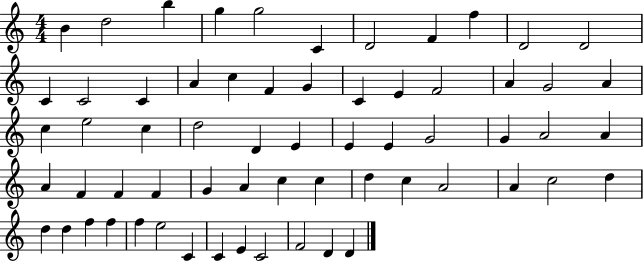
B4/q D5/h B5/q G5/q G5/h C4/q D4/h F4/q F5/q D4/h D4/h C4/q C4/h C4/q A4/q C5/q F4/q G4/q C4/q E4/q F4/h A4/q G4/h A4/q C5/q E5/h C5/q D5/h D4/q E4/q E4/q E4/q G4/h G4/q A4/h A4/q A4/q F4/q F4/q F4/q G4/q A4/q C5/q C5/q D5/q C5/q A4/h A4/q C5/h D5/q D5/q D5/q F5/q F5/q F5/q E5/h C4/q C4/q E4/q C4/h F4/h D4/q D4/q